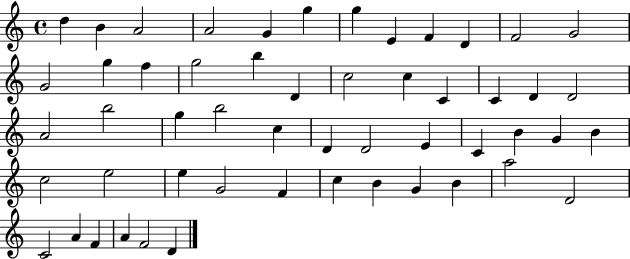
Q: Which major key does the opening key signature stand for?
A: C major